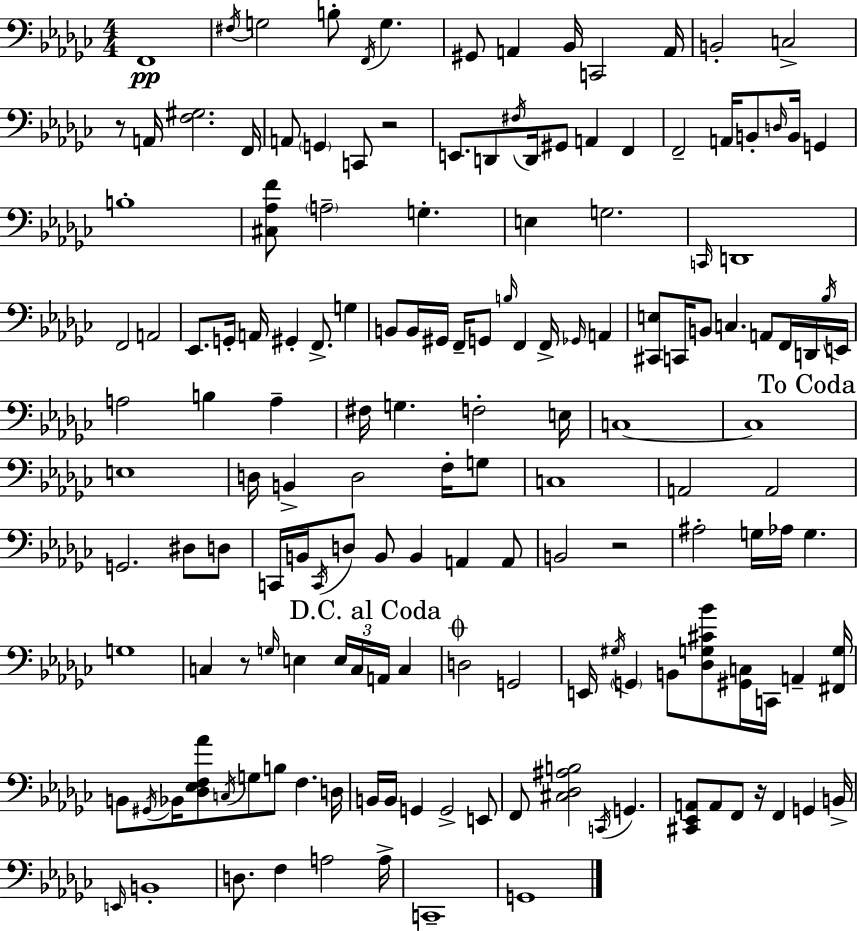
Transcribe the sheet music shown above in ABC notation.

X:1
T:
M:4/4
L:1/8
K:Ebm clef=bass
!pp!F,,8 | {/^F,/2} =G,4 .=B, {/=F,,/2} =G,3 | ^G,, =A,,2 B,,/2 =C,,4 =A,,/2 | .=B,,4 !accent!=C,4 |
z =A,,/2 [F,^G,]6 F,,/2 | =A,, =G,,2 =C,, z4 | =E,,3/2 =D,, {/^F,/2} =D,,/2 ^G,, =A,,2 =F,,2 | !tenuto!F,,4 =A,,/2 .=B,, {=D,/2} =B,,/2 =G,,2 |
.=B,8 | [^C,A,F] !tenuto!=A,4 .=G,3 | =E,2 =G,6 | {=C,,/2} =D,,8 |
F,,4 =A,,4 | E,,3/2 .=G,,/2 =A,,/2 .^G,,2 !accent!F,,3/2 =G,2 | =B,, =B,,/2 ^G,,/2 !tenuto!F,,/2 =G,, {=B,/2} F,,2 !accent!F,,/2 {_G,,/2} =A,,2 | [^C,,=E,] =C,,/2 =B,, =C,3 =A,, F,,/2 =D,,/2 {/_B,/2} =E,,/2 |
=A,4 =B,2 !tenuto!=A,2 | ^F,/2 =G,3 .=F,4 =E,/2 | =C,8- | =C,8 "^To Coda"|
=E,8 | =D,/2 !accent!=B,,2 =D,4 .F,/2 =G, | =C,8 | =A,,4 =A,,4 |
=G,,6 ^D, =D, | =C,,/2 =B,,/2 {/=C,,/2} =D, =B,, =B,,2 =A,,2 =A,, | =B,,4 z4 | .^A,4 =G,/2 _A,/2 =G,3 |
=G,8 | =C,2 z {=G,/2} =E,2 (3=E,/2 =C,/2 =A,,/2 =C,2 "^D.C. al Coda"| !coda!=D,4 =G,,4 | =E,,/2 {/^G,/2} =G,,2 =B,, [D,=G,^C_B] [^G,,=C,]/2 =C,,/2 !tenuto!=A,,2 [^F,,=G,]/2 |
=B,, {/^G,,/2} _B,,/2 [D,E,F,A] {/=C,/2} =G, =B, F,3 =D,/2 | =B,,/2 =B,,/2 =G,,2 !accent!=G,,4 =E,, | F,, [^C,D,^A,=B,]4 {/=C,,/2} =G,,3 | [^C,,E,,=A,,] =A,, F,, z/2 F,,2 =G,,2 !accent!=B,,/2 |
{=E,,/2} .=B,,8 | =D,3/2 F,2 =A,4 !accent!=A,/2 | !tenuto!=C,,8 | =G,,8 |]